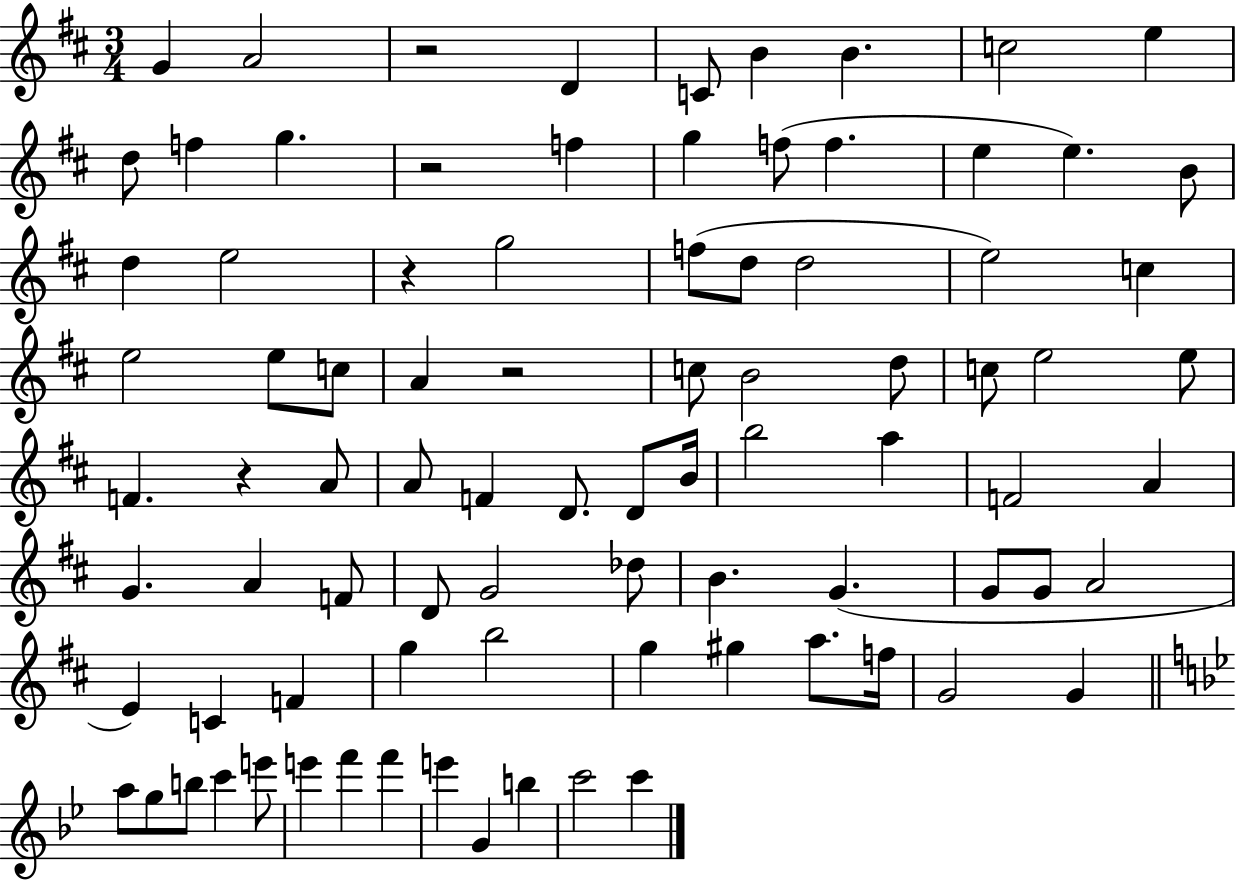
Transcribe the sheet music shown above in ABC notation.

X:1
T:
M:3/4
L:1/8
K:D
G2 A4 | z4 D2 | =C B2 B3 | =c4 e2 |
d =f2 g3 | z4 =f2 | g2 (=f =f3 | e2 e3) B |
d2 e4 | z2 g4 | (=f d d4 | e4) =c2 |
e4 e =c | A2 z4 | =c B4 d | =c e4 e |
=F3 z2 A | A =F2 D3/2 D B/2 | b4 a2 | =F4 A2 |
G3 A2 =F | D G4 _d | B3 (G3 | G G A4 |
E2) =C2 =F2 | g2 b4 | g2 ^g2 a3/2 =f/2 | G4 G2 ||
K:Bb
a g =b c'2 =e' | =e'2 f'2 f'2 | =e'2 G2 =b2 | c'4 c'2 |]